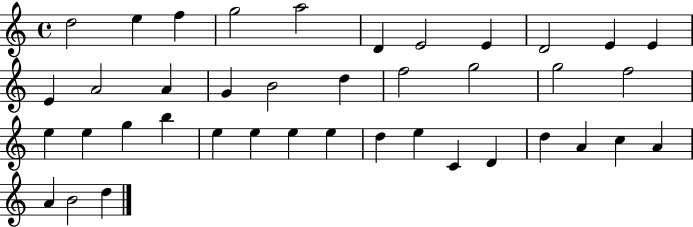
X:1
T:
M:C
L:1/8
K:C
d4 e2 f2 | g4 a4 | D2 E4 E2 | D4 E2 E2 |
E2 A4 A2 | G2 B4 d2 | f4 g4 | g4 f4 |
e2 e2 g2 b2 | e2 e2 e2 e2 | d2 e2 C2 D2 | d2 A2 c2 A2 |
A2 B4 d2 |]